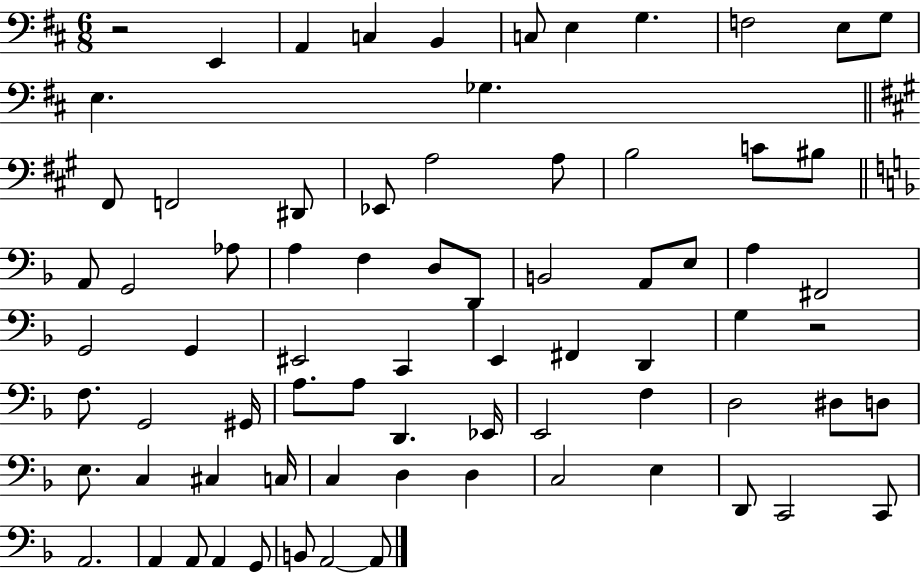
X:1
T:
M:6/8
L:1/8
K:D clef=bass
z4 E,,2 | A,,2 =C,2 B,,2 | =C, E,2 G,3 | =F,4 E, G, |
E,3 _G,3 ||
K:A clef=bass
F,, =F,,4 ^D,, | _E,, A,4 A, | B,4 =C ^B, ||
K:Dm clef=bass
A,, G,,4 _A, | A,2 F,2 D, D,, | =B,,4 A,, E, | A,2 ^F,,4 |
G,,4 G,,2 | ^E,,4 C,,2 | E,,2 ^F,,2 D,,2 | G,2 z4 |
F,3/2 G,,4 ^G,,/2 | A,3/2 A, D,,3 _E,,/2 | E,,4 F,2 | D,4 ^D, =D, |
E,3/2 C,2 ^C,2 =C,/2 | C,2 D,2 D,2 | C,4 E,2 | D,, C,,4 C,, |
A,,6 | A,,2 A,, A,,2 G,, | =B,, A,,4- A,, |]